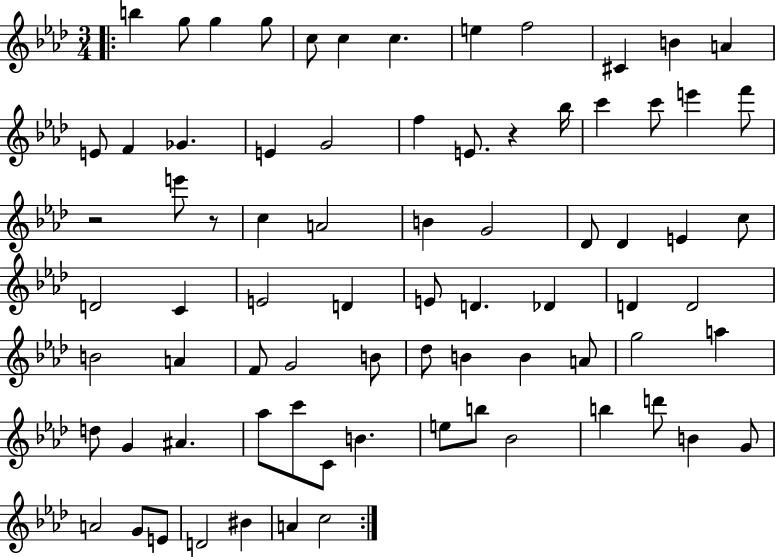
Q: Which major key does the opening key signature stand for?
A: Ab major